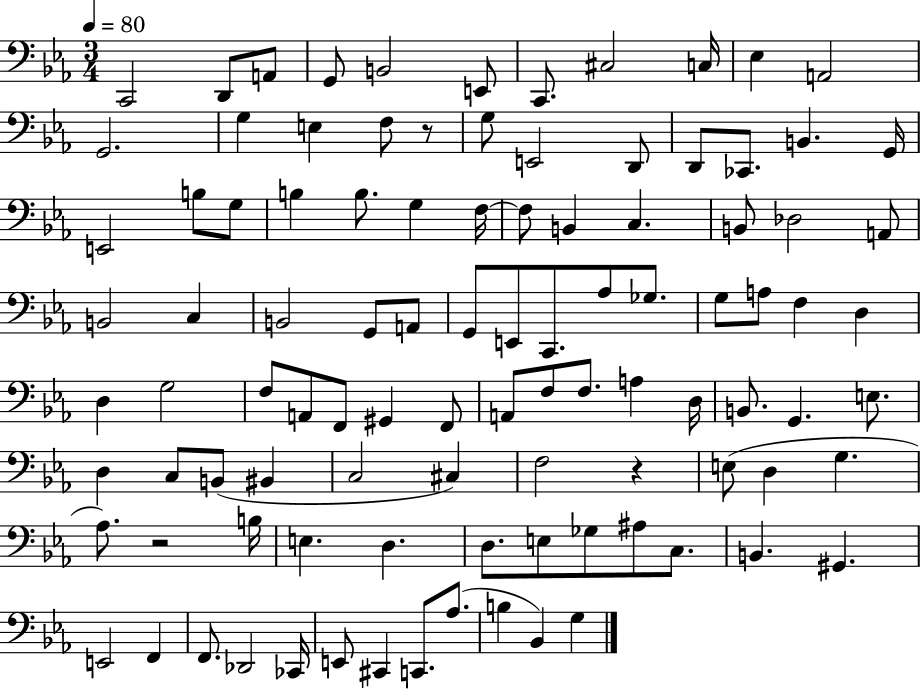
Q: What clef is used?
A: bass